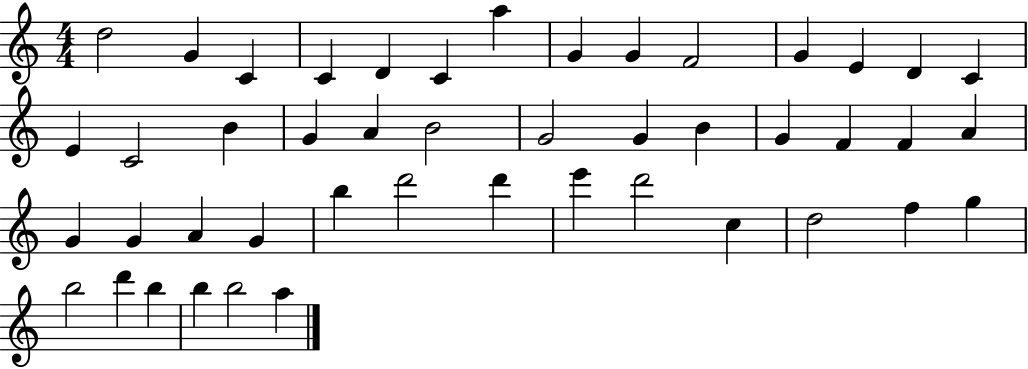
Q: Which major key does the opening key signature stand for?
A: C major